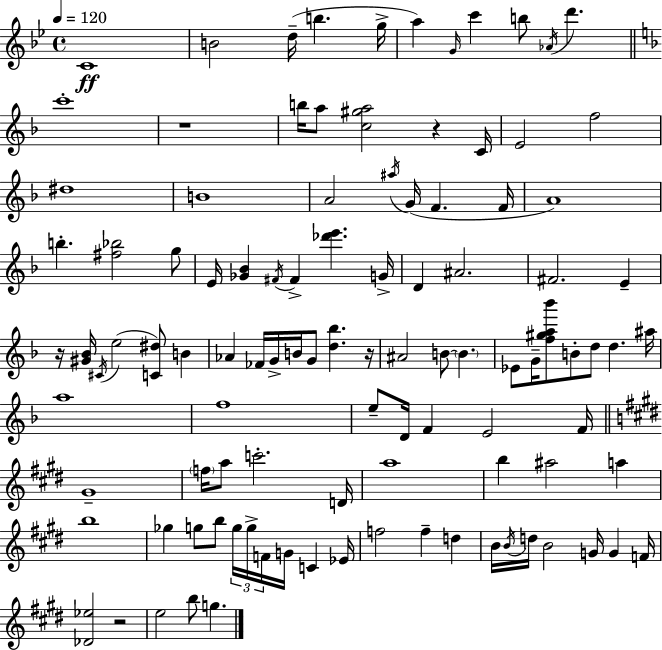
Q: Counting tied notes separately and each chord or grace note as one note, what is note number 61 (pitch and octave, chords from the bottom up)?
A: A5